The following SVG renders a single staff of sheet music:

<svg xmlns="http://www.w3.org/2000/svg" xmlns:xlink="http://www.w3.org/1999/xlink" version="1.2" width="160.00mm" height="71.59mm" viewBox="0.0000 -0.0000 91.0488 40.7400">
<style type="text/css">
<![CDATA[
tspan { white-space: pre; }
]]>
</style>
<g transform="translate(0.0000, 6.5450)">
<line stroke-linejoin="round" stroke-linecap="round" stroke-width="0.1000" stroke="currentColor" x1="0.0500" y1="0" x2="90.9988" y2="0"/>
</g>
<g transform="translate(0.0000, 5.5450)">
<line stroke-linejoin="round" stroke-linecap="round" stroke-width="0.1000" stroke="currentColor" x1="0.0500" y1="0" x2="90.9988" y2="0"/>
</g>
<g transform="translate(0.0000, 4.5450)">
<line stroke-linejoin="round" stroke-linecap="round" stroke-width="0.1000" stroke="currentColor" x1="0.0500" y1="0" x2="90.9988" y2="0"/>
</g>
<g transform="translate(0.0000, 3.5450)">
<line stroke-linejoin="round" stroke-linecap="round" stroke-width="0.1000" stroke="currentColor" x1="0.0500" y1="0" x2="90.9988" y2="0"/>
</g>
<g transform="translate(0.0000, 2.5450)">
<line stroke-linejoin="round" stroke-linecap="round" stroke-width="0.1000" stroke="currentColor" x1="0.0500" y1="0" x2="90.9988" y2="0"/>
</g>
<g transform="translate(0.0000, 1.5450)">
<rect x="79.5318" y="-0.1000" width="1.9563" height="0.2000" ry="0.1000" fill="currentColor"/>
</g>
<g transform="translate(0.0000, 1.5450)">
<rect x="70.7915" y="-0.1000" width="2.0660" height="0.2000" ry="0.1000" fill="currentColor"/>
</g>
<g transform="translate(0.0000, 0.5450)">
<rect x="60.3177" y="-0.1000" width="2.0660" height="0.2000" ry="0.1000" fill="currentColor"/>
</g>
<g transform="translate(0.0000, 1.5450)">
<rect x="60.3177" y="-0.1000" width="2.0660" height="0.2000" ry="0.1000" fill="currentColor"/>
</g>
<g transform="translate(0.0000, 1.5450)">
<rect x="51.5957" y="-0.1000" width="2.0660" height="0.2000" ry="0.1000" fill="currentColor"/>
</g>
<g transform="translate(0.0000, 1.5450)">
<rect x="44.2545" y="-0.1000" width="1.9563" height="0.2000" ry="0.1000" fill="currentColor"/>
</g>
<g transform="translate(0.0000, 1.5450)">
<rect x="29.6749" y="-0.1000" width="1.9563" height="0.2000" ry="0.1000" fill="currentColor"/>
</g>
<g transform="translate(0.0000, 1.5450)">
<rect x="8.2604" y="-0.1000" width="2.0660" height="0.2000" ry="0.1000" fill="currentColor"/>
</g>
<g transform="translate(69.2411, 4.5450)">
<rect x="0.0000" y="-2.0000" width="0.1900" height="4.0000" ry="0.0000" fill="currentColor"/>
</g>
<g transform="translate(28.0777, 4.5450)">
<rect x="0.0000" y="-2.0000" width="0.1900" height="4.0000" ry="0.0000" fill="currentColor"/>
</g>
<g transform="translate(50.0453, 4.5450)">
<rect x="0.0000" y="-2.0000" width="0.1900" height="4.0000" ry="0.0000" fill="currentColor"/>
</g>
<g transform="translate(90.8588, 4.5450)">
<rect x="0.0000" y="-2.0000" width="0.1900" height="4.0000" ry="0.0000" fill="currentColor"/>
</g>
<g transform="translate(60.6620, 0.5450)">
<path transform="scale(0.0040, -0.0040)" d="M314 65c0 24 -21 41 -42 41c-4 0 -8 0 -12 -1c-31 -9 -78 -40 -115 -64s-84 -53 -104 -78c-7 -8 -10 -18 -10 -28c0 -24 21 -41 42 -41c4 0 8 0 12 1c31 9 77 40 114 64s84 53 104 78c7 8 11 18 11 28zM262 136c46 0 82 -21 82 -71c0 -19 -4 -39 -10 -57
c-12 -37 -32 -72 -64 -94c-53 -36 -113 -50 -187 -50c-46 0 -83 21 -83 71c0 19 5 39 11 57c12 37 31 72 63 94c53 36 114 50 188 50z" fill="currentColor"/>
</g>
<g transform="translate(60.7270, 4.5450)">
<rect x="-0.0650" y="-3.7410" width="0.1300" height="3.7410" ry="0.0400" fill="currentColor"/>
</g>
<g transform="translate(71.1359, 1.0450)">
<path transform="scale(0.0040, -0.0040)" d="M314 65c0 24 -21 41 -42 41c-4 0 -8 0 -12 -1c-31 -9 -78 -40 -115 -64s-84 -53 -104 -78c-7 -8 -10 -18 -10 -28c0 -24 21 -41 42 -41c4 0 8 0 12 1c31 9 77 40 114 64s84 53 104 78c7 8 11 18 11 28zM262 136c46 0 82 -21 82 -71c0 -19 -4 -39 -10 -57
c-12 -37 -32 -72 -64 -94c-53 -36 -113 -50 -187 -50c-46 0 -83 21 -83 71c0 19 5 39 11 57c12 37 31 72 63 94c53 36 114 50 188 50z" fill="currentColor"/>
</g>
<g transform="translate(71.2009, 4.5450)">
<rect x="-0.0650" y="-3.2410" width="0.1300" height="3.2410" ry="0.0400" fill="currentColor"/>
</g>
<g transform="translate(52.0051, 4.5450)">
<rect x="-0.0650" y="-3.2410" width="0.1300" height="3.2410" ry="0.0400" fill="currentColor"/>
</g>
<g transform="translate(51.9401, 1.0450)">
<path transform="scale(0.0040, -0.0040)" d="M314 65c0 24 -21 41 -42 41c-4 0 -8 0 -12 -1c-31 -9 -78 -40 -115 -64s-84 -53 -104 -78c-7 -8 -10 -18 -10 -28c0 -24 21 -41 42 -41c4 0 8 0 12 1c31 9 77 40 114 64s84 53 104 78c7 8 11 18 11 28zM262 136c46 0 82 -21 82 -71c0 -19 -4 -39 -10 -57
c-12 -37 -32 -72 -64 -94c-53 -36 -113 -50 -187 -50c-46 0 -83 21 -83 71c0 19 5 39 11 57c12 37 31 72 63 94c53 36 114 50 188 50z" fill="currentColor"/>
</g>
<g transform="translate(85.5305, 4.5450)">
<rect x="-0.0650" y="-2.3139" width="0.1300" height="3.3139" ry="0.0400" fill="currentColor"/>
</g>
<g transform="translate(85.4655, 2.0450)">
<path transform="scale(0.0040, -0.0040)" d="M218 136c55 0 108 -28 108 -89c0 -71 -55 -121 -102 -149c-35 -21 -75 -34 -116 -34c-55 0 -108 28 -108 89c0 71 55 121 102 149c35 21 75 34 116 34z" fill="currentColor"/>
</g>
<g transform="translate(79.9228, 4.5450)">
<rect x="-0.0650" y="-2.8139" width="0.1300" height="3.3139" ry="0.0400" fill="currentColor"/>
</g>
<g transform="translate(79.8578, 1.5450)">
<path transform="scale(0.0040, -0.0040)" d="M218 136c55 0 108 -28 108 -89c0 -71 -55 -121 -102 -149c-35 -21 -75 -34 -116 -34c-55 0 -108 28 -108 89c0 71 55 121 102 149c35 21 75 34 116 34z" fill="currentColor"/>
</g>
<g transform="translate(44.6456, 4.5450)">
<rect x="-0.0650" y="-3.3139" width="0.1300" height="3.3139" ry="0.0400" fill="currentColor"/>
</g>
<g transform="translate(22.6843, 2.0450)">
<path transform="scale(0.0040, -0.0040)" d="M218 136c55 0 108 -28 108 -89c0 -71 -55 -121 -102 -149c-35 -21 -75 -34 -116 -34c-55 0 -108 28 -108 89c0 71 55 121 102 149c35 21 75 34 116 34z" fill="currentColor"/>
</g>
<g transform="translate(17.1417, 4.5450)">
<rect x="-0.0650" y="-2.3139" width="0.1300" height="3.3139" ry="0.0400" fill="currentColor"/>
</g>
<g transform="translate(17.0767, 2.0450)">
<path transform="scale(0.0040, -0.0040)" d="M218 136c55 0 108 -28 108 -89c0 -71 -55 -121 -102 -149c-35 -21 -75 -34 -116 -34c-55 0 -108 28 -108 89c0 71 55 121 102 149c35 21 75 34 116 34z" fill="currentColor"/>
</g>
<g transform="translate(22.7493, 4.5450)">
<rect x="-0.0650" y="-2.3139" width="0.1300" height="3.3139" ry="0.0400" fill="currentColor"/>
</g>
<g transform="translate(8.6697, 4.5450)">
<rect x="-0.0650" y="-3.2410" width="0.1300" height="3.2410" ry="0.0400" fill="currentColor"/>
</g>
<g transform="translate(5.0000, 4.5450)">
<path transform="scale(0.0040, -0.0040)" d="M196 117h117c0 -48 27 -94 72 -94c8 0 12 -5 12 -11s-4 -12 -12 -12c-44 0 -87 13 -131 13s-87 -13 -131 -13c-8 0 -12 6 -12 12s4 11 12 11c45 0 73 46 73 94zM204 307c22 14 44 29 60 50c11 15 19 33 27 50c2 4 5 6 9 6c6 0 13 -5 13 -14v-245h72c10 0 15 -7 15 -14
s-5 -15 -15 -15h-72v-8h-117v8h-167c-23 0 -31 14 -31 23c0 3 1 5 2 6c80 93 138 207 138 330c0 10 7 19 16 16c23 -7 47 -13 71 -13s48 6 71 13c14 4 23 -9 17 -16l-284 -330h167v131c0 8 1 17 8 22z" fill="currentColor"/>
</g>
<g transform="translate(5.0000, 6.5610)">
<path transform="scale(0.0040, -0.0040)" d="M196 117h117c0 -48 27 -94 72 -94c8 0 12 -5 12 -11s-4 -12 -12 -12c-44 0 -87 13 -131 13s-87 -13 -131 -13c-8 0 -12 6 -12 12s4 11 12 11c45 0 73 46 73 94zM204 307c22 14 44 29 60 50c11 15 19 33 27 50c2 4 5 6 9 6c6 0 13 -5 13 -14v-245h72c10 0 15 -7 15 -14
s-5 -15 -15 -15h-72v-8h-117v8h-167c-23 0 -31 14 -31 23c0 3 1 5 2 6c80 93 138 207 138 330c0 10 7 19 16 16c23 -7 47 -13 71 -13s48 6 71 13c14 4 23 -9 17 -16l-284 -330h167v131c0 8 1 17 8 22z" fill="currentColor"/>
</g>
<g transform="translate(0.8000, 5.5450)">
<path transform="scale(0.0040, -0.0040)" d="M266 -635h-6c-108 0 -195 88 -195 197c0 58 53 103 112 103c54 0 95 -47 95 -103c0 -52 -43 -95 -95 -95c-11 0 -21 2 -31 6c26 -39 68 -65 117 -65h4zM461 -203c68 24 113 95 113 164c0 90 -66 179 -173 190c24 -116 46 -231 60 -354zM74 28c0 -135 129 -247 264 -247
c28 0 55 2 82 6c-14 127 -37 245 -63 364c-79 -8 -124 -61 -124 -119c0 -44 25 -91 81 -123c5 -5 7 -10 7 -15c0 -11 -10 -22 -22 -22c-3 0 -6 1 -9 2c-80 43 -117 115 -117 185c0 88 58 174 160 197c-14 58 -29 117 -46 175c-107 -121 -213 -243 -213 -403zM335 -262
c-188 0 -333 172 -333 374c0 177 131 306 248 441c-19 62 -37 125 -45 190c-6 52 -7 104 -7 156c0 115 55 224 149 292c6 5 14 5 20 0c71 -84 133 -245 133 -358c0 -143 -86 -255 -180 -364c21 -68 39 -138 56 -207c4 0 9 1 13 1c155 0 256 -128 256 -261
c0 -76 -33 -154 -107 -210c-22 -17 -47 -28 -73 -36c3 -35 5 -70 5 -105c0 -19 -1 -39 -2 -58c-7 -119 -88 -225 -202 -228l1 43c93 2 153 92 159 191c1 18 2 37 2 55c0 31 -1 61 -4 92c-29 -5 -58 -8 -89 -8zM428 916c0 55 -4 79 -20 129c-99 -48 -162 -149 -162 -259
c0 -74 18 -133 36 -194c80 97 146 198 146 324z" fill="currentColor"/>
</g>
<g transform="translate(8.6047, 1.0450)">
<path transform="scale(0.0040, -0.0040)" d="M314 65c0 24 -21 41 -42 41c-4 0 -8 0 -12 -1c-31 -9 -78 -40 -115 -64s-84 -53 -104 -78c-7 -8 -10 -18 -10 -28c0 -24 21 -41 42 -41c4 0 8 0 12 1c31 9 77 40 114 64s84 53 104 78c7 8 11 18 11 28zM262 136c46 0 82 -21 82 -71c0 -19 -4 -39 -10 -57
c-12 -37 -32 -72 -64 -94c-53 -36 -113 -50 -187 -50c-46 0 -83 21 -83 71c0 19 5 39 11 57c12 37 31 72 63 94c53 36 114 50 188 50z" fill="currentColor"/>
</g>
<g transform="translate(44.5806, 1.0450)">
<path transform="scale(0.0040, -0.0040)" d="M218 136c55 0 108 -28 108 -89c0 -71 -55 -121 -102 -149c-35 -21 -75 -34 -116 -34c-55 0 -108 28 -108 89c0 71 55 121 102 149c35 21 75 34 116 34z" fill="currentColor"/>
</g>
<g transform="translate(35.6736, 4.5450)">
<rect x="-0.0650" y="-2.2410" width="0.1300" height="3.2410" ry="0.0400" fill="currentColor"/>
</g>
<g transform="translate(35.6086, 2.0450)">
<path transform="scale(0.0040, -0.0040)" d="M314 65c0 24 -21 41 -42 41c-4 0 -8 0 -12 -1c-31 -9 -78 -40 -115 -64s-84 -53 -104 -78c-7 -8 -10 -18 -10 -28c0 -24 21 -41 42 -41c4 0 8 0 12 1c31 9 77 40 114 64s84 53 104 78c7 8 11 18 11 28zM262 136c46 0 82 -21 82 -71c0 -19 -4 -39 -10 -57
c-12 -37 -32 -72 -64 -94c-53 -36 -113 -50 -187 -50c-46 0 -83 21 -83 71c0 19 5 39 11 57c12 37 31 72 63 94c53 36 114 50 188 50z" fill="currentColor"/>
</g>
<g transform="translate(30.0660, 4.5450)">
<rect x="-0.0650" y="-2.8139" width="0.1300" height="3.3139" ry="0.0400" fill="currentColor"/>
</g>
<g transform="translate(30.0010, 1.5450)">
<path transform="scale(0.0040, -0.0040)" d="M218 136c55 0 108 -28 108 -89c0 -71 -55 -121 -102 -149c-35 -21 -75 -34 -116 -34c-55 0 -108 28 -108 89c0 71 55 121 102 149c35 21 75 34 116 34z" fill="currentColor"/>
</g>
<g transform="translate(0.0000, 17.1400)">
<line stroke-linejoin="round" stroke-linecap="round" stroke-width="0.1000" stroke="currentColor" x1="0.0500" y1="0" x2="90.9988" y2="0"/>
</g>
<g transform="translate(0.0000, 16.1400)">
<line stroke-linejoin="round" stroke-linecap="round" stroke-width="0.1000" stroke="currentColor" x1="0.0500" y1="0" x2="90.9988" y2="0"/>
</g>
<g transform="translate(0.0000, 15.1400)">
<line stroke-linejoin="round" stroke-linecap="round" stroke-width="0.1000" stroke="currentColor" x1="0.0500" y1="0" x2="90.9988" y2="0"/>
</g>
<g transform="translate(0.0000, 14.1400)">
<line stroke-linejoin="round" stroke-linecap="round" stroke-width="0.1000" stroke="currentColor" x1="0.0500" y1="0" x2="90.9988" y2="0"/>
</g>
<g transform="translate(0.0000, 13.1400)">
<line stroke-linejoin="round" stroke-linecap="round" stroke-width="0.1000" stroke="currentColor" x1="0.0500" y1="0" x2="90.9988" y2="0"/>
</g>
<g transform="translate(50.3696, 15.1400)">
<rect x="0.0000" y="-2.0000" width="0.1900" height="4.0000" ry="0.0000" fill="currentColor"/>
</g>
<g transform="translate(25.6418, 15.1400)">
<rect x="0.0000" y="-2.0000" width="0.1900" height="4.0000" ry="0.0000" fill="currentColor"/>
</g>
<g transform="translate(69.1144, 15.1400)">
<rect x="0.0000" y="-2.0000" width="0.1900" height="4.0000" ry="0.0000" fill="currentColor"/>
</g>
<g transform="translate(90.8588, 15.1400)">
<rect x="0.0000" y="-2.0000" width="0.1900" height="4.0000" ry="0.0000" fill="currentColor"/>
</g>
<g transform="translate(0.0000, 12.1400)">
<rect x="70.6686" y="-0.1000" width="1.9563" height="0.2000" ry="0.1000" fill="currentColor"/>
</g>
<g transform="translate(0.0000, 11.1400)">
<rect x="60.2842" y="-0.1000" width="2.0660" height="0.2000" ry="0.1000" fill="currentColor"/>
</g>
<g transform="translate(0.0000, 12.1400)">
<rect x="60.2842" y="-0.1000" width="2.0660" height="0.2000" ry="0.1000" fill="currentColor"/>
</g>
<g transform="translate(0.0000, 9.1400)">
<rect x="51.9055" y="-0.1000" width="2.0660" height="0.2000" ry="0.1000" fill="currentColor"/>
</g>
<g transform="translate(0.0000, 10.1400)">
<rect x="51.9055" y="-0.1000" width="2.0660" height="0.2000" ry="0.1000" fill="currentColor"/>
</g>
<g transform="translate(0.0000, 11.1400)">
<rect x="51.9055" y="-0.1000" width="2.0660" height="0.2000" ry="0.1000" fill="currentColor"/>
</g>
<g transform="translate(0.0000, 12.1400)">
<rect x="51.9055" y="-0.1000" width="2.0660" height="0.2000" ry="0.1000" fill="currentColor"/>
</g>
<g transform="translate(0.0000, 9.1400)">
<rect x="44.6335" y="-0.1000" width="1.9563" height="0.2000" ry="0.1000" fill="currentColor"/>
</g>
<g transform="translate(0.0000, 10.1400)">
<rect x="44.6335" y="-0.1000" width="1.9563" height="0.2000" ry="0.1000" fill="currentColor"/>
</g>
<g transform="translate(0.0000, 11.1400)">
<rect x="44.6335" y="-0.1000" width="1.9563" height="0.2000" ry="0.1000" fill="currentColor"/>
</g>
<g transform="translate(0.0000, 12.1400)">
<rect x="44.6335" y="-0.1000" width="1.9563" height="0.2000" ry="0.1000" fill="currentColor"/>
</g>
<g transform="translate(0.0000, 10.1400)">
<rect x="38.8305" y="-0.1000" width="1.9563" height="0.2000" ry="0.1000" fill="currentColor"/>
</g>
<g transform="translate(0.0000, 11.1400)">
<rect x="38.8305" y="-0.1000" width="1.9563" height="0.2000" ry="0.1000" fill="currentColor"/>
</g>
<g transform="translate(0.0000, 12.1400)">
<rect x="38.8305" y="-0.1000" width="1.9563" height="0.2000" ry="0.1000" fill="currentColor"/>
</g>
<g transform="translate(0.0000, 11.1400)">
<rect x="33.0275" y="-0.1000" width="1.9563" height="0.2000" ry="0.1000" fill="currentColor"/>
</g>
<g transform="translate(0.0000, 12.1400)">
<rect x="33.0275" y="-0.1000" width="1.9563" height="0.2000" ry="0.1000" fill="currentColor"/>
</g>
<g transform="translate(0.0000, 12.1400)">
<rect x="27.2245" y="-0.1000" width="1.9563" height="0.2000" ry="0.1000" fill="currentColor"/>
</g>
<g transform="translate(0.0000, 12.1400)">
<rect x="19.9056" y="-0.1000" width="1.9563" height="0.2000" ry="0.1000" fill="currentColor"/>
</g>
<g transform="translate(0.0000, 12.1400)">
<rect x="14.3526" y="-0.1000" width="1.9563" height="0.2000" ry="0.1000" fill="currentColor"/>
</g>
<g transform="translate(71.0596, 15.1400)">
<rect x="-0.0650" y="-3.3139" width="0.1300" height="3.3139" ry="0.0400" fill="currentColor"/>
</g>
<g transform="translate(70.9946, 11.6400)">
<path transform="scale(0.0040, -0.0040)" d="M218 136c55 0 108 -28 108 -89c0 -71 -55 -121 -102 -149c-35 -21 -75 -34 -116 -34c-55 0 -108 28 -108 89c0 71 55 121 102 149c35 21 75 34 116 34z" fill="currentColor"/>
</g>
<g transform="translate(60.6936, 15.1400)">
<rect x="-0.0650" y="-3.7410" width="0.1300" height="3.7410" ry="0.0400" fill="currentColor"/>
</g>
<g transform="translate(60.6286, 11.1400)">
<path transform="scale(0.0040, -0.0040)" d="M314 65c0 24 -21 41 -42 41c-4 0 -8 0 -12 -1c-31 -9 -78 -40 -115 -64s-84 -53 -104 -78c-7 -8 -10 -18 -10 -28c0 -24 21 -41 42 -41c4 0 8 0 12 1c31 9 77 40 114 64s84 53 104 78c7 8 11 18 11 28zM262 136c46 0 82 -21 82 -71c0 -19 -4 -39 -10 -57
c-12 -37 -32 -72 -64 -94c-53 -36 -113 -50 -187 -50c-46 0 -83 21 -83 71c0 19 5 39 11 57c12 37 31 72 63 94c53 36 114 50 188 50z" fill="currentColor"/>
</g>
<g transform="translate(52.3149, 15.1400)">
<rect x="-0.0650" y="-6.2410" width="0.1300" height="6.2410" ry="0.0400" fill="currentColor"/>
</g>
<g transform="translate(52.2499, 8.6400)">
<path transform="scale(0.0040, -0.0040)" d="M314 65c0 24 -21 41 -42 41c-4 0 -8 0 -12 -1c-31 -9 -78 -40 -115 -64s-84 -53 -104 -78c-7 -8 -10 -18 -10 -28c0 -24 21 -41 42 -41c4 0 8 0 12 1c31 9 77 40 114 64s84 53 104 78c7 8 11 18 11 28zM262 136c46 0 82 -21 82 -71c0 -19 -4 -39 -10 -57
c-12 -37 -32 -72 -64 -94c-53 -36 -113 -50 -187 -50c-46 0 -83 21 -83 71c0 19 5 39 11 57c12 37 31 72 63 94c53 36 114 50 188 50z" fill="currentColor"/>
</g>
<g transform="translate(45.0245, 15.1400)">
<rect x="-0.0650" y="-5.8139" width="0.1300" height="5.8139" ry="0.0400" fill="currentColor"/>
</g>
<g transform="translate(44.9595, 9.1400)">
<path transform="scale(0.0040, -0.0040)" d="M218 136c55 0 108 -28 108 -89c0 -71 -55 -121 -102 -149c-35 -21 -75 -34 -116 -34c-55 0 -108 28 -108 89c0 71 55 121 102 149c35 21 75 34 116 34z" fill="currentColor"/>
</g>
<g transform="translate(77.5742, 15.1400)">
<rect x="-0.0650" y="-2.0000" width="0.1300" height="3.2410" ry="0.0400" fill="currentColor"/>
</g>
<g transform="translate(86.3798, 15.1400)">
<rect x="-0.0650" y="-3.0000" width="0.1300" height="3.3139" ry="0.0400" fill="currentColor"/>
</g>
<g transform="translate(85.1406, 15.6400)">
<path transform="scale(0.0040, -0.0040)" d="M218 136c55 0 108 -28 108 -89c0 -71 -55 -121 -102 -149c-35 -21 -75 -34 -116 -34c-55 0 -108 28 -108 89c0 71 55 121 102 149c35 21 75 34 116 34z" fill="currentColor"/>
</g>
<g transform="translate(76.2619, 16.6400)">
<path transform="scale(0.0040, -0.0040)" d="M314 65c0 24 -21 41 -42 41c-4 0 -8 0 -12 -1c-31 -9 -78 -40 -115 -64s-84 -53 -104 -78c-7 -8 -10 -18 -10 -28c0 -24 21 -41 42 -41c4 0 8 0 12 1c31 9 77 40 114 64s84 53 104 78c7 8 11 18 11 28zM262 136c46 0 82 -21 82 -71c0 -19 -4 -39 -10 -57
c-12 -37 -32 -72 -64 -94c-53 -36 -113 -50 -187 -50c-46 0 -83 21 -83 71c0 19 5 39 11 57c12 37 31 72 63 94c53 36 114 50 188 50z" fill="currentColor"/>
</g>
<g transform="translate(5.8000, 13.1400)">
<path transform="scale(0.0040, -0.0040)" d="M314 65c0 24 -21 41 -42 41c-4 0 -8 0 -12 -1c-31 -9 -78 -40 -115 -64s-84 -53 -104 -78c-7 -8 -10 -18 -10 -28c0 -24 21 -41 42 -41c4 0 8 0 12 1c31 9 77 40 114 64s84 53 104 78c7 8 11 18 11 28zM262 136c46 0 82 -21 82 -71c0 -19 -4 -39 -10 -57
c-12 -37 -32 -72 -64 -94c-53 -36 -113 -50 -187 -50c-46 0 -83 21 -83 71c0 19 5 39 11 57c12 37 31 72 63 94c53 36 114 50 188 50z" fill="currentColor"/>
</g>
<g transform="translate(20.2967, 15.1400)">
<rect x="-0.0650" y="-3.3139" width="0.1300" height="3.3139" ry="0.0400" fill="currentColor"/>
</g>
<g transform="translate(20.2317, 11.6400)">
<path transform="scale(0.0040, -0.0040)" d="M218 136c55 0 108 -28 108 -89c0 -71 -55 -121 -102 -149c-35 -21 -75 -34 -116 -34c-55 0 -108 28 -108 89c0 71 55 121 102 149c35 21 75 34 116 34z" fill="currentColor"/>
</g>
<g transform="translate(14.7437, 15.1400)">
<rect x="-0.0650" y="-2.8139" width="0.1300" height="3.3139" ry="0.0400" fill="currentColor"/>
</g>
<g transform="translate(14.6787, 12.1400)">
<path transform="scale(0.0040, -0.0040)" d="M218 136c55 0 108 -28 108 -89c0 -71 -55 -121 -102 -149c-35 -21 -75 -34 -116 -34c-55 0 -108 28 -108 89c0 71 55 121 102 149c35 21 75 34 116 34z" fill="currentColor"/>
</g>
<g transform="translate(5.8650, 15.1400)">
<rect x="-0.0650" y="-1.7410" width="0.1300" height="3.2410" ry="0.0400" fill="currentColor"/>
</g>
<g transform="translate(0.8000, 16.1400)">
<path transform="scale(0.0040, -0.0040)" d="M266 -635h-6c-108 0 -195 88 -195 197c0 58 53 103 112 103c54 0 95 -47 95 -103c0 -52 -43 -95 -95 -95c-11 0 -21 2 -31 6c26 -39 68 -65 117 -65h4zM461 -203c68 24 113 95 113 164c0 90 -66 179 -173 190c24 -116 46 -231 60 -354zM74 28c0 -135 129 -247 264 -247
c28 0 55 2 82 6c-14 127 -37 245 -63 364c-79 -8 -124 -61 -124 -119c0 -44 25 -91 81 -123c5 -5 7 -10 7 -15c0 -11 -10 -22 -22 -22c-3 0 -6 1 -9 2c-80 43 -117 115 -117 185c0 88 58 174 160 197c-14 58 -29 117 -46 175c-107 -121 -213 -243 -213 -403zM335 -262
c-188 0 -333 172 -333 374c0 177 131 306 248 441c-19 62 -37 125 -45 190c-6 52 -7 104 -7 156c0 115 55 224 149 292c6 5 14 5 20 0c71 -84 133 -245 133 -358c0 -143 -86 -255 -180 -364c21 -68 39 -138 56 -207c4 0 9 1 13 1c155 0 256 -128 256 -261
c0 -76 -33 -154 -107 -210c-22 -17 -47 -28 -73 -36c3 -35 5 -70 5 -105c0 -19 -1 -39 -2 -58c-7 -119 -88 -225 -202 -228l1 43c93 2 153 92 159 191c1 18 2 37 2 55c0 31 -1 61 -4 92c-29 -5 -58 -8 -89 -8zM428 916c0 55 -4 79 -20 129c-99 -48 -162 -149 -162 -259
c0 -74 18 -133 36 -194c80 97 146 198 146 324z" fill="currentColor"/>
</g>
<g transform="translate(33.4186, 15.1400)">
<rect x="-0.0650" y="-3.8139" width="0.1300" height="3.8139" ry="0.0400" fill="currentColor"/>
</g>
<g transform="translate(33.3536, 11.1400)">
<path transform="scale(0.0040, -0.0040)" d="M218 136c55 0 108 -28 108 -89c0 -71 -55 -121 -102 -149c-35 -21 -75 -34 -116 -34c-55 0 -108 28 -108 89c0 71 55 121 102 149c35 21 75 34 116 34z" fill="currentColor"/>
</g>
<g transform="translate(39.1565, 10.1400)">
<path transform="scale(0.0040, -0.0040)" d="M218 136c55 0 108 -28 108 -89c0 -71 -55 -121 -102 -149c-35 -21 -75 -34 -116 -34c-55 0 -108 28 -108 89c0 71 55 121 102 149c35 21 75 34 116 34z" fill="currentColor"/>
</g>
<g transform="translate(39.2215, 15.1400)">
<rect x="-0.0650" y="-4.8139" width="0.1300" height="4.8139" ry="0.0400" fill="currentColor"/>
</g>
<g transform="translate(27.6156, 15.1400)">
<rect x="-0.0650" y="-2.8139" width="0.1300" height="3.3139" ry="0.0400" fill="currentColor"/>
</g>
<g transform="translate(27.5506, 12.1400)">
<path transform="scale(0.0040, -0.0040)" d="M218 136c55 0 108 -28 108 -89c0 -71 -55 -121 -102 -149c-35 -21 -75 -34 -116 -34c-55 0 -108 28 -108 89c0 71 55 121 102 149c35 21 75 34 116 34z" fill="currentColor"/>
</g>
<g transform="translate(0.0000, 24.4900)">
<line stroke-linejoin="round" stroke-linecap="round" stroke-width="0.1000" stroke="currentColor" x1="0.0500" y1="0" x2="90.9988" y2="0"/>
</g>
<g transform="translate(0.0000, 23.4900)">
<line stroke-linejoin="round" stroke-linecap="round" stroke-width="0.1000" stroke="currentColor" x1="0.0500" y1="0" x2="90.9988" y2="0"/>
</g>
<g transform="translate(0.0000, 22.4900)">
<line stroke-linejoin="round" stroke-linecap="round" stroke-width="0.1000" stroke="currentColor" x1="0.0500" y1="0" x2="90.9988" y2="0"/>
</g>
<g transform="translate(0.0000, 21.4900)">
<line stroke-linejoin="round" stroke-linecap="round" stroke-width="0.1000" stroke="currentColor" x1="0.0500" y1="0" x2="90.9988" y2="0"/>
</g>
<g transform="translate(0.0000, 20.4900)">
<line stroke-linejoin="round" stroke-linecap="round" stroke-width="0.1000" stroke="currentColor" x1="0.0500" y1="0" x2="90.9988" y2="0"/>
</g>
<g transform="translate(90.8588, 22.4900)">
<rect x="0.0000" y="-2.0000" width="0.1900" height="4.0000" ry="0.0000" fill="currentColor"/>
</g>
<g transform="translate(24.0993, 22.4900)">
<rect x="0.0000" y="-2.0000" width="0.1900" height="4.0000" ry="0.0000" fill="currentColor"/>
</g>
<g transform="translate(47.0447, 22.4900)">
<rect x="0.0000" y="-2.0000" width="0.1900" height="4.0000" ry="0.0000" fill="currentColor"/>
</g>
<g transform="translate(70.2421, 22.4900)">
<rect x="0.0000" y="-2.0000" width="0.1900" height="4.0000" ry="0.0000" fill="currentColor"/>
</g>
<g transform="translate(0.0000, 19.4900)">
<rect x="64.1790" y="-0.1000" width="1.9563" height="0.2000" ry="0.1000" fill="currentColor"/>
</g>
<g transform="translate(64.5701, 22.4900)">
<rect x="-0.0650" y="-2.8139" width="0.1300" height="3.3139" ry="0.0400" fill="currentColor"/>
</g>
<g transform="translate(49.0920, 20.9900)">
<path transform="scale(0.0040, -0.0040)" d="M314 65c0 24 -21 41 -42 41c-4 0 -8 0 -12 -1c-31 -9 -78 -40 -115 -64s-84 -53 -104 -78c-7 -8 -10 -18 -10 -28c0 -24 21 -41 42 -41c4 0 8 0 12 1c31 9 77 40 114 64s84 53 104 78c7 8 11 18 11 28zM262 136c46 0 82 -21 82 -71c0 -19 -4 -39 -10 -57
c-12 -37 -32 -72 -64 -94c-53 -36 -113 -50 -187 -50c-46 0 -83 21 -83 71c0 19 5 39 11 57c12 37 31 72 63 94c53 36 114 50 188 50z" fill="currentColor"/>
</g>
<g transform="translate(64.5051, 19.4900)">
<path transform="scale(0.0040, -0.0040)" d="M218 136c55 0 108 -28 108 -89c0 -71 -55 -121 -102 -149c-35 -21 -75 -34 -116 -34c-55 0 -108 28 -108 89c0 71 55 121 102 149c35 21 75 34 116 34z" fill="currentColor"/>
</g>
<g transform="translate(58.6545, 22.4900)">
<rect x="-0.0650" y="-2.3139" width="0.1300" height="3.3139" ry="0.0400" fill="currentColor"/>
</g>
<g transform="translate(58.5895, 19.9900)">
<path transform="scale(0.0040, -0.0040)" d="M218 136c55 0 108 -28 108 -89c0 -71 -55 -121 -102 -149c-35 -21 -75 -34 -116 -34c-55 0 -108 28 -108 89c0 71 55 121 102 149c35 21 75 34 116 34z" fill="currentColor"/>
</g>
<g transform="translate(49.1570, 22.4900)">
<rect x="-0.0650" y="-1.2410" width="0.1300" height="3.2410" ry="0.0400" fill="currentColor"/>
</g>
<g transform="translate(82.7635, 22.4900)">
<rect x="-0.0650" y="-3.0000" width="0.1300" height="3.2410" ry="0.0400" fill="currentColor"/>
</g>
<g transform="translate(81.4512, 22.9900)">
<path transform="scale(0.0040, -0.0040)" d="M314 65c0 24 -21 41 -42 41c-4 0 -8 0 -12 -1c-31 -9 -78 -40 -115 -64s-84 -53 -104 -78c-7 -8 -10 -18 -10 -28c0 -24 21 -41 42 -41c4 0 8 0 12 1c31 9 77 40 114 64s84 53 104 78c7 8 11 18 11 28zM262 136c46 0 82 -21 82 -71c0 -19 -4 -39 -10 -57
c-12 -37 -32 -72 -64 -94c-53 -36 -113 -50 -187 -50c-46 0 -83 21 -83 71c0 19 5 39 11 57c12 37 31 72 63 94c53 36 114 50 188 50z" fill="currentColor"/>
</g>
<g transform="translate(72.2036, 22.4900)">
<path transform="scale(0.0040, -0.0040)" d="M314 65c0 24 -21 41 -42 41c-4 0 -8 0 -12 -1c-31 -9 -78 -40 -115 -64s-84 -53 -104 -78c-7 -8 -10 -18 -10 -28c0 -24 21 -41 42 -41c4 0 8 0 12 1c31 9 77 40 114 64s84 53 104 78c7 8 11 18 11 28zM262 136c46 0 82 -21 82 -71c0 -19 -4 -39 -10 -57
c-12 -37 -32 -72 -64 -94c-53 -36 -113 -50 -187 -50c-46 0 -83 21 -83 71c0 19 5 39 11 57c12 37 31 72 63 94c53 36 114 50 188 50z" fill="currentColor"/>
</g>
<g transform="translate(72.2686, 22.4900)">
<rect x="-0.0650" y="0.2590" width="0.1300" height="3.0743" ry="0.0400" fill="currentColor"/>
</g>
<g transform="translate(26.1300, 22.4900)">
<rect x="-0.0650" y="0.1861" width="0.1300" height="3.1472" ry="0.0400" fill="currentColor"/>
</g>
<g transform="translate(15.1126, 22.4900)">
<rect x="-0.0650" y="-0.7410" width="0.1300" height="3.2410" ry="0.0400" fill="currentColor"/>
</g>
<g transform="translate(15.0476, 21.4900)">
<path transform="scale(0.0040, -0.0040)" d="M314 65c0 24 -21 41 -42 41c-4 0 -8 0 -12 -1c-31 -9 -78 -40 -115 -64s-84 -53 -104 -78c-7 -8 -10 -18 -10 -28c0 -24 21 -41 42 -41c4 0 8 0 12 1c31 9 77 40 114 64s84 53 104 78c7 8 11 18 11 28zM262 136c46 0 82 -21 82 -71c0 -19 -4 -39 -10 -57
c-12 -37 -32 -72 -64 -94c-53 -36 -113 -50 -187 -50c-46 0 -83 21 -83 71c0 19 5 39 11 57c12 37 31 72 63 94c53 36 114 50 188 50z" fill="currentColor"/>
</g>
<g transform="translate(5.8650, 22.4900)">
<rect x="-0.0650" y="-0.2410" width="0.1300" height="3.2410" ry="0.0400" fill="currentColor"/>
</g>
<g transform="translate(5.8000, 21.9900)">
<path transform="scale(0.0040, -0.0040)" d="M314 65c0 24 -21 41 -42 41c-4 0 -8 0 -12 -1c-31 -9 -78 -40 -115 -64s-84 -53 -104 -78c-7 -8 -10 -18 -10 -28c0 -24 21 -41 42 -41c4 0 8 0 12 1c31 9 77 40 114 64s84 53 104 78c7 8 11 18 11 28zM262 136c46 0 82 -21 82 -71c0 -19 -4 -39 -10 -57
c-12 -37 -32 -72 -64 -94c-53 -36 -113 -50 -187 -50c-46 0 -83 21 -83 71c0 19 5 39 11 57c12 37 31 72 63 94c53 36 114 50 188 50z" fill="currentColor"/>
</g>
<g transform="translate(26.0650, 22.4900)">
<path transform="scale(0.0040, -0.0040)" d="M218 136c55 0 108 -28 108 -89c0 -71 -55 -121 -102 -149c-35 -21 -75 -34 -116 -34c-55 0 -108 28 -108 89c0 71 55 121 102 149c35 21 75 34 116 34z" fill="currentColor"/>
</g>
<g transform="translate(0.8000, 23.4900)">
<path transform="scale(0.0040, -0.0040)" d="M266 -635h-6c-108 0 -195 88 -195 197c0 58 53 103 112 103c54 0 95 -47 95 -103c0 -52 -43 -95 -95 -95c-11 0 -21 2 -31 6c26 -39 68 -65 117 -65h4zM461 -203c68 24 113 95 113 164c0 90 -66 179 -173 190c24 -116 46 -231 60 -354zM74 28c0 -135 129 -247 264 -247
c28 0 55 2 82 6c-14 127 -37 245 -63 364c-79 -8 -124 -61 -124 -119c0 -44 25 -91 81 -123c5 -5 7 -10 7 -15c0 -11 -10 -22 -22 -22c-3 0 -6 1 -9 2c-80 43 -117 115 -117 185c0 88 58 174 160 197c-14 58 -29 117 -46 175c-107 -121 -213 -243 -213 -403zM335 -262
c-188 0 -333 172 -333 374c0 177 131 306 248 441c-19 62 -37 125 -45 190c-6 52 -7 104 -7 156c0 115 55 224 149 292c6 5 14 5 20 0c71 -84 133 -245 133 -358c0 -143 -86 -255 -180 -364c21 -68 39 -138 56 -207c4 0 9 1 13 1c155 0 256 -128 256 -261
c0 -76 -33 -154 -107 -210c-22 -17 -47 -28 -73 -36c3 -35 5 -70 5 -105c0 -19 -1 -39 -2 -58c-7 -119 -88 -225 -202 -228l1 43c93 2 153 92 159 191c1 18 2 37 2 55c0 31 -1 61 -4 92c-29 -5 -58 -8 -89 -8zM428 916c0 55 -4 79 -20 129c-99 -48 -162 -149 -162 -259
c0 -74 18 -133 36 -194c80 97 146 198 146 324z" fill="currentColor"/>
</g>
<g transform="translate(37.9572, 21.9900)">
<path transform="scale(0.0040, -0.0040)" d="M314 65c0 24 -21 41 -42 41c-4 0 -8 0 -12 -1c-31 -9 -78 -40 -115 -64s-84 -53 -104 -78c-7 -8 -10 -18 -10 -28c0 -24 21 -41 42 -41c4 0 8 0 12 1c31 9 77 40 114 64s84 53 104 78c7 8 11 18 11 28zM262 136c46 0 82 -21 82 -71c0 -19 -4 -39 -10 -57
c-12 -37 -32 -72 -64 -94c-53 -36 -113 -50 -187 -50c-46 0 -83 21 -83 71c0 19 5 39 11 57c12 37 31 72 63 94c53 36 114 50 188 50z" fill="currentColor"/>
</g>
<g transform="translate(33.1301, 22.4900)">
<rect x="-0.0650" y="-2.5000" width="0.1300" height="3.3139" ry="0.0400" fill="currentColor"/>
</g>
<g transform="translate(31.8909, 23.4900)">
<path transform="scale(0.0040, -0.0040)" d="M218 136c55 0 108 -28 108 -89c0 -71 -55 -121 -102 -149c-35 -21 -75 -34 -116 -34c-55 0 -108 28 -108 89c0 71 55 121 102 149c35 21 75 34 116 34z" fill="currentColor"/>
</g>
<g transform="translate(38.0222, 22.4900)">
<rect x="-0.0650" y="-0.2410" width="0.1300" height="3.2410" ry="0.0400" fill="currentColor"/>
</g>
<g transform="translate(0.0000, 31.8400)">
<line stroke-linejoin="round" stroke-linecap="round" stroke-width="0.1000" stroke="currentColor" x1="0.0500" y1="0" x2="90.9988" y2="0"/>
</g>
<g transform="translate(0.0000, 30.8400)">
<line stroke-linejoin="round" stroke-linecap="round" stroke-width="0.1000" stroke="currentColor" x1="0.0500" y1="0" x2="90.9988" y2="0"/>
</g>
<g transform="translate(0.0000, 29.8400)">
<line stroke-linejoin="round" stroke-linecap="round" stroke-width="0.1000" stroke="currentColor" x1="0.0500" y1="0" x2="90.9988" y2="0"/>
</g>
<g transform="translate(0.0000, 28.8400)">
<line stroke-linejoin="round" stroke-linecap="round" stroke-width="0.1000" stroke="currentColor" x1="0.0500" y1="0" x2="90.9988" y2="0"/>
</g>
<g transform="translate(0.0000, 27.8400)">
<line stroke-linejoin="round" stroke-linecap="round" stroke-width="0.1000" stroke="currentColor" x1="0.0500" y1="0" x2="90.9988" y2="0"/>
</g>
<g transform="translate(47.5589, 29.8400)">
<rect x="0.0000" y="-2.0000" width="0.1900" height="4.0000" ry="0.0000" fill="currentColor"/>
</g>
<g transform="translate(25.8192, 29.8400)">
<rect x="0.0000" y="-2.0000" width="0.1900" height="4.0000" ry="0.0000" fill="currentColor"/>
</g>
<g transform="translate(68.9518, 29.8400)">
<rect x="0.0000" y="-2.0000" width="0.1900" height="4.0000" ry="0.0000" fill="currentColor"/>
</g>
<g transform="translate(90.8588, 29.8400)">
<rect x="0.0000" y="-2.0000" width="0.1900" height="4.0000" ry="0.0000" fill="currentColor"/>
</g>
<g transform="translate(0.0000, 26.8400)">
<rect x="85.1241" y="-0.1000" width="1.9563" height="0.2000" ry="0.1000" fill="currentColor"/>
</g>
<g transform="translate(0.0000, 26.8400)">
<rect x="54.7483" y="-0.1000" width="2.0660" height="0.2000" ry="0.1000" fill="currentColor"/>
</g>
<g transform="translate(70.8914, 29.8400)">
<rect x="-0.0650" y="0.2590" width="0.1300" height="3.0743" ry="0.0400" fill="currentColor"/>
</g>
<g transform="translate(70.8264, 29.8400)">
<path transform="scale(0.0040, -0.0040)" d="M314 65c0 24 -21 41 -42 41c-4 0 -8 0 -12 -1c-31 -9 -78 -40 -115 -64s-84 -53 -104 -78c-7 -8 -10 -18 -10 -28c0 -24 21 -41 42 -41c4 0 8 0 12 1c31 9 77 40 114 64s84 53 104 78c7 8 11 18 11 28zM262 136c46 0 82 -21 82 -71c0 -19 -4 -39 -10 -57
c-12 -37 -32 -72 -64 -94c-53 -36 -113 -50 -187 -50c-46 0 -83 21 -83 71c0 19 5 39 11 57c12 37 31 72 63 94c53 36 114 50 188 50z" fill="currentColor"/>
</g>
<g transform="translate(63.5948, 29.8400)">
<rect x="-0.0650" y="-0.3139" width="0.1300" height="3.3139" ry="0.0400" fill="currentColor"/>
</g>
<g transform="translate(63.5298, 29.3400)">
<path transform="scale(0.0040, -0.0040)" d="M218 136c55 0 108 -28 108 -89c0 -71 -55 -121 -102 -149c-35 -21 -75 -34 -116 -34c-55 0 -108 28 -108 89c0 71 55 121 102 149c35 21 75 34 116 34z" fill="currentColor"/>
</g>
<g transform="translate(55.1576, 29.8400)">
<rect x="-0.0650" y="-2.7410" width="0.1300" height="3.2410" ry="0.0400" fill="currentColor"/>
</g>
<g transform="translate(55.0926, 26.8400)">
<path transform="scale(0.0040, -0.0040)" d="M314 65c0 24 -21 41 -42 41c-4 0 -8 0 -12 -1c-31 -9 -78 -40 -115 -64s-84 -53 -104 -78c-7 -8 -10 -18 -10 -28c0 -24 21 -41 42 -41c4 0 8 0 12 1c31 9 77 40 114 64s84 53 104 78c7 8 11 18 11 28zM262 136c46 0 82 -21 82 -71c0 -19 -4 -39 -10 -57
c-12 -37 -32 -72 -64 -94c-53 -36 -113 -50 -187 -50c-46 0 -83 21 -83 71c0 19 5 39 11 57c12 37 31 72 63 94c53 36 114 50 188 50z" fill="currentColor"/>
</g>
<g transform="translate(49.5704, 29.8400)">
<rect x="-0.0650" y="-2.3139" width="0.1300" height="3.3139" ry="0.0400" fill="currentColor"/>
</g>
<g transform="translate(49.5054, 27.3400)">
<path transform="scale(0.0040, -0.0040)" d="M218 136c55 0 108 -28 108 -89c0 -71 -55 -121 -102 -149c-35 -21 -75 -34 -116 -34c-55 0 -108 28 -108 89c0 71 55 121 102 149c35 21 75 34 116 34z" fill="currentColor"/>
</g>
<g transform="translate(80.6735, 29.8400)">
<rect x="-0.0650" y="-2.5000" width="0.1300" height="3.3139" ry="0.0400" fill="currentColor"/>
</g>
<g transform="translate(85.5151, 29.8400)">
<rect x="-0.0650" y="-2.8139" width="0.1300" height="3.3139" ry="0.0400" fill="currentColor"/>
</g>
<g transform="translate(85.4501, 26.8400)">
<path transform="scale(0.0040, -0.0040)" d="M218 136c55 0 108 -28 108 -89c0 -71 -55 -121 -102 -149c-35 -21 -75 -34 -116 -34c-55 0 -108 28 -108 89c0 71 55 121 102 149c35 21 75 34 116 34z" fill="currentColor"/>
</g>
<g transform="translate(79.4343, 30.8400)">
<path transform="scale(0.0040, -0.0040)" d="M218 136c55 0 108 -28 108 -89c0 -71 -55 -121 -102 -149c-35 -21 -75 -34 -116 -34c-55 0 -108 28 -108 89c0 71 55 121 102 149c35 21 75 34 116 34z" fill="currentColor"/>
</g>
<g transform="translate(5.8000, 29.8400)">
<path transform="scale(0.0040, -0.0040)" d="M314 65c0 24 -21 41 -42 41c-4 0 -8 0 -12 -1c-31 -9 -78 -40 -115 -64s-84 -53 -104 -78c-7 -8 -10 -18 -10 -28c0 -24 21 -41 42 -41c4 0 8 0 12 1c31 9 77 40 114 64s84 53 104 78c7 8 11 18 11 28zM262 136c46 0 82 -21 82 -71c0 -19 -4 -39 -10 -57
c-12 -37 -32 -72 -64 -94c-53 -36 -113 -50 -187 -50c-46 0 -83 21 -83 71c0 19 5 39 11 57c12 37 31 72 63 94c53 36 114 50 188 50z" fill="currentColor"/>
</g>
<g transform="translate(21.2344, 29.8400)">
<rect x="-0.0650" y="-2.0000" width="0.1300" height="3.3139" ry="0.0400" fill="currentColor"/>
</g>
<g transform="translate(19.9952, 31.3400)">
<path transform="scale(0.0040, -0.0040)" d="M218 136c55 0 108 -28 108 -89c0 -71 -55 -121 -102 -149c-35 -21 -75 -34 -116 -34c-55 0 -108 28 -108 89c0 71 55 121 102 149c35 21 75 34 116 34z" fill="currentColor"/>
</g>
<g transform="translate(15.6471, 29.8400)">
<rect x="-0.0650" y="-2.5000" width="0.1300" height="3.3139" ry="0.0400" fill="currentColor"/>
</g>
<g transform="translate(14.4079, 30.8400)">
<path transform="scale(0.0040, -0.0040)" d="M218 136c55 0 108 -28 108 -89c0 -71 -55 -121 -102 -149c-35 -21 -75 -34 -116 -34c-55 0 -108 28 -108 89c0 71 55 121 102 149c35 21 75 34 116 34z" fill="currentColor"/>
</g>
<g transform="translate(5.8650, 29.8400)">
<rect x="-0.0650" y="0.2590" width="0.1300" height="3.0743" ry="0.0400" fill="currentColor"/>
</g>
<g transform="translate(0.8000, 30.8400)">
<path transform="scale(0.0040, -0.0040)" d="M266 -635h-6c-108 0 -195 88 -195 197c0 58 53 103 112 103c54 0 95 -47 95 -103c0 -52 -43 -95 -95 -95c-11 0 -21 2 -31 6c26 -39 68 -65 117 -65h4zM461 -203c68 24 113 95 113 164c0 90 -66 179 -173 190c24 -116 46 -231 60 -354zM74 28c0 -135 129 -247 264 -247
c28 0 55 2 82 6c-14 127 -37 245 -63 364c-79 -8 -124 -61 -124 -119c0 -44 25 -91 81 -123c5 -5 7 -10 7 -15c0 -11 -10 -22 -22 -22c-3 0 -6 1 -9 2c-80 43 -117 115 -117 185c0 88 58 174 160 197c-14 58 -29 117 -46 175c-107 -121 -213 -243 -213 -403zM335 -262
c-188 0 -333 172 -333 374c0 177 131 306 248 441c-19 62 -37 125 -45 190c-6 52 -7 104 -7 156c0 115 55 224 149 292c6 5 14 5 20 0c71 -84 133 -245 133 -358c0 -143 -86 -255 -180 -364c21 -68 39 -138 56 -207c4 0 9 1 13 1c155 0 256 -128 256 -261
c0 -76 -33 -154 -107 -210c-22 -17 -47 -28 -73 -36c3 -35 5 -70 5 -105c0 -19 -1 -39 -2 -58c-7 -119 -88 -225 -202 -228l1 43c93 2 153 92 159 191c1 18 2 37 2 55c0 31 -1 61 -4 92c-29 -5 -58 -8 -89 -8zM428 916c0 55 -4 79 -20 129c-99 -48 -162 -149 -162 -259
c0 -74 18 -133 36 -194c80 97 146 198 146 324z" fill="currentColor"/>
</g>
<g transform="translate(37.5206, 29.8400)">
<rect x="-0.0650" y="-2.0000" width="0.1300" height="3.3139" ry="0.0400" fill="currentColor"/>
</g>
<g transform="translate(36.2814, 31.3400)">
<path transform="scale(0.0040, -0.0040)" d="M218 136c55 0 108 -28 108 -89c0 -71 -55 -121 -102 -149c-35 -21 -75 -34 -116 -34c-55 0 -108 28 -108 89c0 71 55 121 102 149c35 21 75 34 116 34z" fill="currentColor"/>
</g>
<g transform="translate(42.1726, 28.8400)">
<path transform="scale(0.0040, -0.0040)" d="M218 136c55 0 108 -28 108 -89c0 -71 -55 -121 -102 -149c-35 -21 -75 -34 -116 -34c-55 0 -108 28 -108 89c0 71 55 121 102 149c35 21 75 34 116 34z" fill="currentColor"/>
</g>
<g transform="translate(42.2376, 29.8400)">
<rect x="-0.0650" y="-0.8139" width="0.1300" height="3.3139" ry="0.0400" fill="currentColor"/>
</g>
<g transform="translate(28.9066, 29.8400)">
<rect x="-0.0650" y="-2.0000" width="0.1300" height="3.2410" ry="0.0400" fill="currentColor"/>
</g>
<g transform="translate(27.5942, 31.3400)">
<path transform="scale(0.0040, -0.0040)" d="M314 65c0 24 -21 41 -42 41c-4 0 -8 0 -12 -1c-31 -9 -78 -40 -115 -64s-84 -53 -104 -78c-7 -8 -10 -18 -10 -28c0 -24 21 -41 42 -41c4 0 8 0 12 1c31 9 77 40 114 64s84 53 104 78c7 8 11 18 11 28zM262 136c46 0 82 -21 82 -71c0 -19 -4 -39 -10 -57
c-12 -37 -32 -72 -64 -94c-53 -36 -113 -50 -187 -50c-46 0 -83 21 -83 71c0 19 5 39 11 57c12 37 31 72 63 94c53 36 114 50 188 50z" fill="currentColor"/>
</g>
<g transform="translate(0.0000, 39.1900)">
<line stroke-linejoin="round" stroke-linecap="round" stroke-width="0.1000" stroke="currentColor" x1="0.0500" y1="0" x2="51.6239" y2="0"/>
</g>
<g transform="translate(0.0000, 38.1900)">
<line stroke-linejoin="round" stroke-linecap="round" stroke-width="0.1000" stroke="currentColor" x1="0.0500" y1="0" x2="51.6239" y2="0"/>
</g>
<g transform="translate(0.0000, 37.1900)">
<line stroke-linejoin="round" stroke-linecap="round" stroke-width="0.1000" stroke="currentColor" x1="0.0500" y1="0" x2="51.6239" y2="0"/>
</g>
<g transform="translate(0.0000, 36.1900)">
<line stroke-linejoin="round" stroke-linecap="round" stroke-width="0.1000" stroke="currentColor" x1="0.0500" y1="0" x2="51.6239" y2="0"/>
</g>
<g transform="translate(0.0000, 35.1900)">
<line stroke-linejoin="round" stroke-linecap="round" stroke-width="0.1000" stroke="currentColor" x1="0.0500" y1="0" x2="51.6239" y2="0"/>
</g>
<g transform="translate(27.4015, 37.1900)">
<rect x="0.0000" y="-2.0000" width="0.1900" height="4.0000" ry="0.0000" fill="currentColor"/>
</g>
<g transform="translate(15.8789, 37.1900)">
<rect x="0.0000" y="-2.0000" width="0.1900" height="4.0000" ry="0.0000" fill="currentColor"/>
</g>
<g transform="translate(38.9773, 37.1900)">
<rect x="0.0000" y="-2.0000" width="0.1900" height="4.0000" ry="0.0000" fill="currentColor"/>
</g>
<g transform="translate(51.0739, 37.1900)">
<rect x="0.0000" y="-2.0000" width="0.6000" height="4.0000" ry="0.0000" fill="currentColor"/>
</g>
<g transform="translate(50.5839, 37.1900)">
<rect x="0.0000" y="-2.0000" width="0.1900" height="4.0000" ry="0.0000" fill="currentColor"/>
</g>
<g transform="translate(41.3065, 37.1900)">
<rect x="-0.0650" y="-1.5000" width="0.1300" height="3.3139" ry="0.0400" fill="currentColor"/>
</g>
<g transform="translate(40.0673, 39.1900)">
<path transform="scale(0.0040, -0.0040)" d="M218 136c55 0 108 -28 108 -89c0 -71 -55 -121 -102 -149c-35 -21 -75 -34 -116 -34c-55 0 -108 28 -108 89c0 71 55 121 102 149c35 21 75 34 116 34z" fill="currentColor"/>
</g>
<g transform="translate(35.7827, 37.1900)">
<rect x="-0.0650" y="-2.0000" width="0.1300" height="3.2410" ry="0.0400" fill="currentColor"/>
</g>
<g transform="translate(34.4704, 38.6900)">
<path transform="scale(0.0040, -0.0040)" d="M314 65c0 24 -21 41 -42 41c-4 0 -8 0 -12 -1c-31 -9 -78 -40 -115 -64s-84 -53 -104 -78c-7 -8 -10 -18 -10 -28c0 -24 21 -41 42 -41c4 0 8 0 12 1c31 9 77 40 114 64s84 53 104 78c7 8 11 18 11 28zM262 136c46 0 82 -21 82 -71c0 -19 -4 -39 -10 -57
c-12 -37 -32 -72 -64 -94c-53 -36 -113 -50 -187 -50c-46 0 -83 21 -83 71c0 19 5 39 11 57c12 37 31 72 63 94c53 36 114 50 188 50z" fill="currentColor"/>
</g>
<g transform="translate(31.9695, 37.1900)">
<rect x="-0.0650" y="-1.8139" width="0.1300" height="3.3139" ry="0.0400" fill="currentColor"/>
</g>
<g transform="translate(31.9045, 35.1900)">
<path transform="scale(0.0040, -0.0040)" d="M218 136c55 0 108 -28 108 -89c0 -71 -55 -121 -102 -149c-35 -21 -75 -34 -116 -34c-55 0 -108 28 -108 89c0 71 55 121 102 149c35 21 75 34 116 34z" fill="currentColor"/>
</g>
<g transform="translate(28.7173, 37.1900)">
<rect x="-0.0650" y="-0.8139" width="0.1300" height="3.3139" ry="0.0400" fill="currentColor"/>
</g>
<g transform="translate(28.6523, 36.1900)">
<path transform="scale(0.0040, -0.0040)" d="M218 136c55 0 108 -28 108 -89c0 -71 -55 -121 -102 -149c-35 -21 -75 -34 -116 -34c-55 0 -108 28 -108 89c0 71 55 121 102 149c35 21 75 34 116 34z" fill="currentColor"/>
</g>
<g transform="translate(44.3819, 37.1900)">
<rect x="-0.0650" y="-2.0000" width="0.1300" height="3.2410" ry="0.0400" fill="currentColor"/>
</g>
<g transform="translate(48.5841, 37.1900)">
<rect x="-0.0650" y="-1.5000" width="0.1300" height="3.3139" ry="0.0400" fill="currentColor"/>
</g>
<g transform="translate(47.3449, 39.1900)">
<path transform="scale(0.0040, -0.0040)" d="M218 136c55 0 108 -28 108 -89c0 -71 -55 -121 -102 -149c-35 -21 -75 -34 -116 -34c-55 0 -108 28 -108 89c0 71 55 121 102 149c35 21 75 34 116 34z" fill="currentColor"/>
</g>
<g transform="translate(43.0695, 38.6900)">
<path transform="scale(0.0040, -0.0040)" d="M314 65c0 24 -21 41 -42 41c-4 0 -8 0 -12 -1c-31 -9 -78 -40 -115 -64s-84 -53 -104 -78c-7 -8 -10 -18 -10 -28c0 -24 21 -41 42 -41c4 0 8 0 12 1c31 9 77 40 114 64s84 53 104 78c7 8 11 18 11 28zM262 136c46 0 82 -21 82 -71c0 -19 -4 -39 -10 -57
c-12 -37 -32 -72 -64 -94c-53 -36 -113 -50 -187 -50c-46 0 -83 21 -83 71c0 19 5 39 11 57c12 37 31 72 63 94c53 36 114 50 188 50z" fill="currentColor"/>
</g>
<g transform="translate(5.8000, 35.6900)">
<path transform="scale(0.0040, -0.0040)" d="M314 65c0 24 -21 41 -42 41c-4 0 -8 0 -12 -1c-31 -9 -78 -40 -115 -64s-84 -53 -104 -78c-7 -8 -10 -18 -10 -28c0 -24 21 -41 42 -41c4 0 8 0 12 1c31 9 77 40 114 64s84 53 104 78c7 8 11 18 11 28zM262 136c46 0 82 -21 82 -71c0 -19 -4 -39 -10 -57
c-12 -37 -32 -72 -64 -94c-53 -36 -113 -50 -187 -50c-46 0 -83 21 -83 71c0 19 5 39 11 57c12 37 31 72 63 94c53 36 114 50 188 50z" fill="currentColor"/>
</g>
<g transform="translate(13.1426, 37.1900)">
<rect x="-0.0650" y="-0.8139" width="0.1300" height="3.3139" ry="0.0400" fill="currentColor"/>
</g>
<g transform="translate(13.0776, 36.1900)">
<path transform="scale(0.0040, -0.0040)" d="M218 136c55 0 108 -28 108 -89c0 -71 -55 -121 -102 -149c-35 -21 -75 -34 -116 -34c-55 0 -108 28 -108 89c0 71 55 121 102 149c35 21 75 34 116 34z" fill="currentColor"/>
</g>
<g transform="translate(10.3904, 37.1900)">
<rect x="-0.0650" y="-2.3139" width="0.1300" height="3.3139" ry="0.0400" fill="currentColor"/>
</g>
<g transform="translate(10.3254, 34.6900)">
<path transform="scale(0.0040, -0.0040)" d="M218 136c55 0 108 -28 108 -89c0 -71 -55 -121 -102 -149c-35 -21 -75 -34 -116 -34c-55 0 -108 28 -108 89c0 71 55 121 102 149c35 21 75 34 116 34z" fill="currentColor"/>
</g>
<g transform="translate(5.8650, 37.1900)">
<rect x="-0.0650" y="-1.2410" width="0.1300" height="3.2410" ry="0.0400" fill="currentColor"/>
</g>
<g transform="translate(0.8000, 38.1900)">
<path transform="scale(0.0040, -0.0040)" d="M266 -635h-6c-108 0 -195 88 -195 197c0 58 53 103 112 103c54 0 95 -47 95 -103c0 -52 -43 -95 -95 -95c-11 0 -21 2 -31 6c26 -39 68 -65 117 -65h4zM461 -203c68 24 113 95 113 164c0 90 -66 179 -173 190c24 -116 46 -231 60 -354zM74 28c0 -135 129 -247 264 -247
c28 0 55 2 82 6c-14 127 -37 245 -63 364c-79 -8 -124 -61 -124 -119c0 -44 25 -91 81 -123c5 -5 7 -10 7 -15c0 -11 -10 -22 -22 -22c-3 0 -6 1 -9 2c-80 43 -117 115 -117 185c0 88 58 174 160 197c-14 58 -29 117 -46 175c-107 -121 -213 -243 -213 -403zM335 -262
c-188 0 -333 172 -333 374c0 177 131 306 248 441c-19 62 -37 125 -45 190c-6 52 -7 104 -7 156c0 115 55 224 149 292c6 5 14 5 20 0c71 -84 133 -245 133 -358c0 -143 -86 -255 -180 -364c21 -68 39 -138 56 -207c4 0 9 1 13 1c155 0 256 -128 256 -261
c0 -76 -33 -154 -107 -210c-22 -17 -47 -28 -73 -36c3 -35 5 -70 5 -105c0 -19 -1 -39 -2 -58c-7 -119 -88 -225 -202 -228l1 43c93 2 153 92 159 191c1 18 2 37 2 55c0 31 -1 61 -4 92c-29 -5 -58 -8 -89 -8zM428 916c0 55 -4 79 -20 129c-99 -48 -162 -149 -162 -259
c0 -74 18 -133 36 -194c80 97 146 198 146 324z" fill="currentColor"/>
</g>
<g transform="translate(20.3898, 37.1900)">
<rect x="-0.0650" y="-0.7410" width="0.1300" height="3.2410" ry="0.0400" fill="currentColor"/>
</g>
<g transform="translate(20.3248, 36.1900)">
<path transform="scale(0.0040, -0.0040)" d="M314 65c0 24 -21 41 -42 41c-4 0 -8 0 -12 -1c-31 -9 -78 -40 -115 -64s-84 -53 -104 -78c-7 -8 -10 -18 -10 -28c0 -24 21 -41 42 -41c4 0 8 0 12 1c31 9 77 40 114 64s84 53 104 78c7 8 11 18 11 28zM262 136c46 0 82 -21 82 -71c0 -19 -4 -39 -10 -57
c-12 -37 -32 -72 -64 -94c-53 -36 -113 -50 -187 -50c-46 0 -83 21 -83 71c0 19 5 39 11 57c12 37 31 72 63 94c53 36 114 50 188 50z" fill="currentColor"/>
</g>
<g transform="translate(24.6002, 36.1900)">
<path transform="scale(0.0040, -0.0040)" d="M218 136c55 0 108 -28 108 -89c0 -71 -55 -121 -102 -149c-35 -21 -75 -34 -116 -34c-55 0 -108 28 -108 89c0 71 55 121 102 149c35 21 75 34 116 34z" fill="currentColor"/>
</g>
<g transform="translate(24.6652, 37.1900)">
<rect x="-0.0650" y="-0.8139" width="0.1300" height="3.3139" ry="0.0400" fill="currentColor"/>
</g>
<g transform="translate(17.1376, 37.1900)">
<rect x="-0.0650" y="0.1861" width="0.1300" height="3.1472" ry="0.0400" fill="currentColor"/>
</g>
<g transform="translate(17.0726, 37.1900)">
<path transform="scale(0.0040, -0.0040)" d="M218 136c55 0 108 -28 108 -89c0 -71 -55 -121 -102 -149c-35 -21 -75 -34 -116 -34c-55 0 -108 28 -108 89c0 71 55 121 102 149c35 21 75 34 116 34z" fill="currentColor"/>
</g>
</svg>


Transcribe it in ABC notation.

X:1
T:
M:4/4
L:1/8
K:C
b4 g2 g2 | a2 g4 b2 | b4 c'4 | b4 a2 g2 |
f4 a2 b2 | a2 c'2 e'2 g'2 | a'4 c'4 | b2 F4 A2 |
c4 d4 | B2 G2 c4 | e4 g2 a2 | B4 A4 |
B4 G2 F2 | F4 F2 d2 | g2 a4 c2 | B4 G2 a2 |
e4 g2 d2 | B2 d4 d2 | d2 f2 F4 | E2 F4 E2 |]